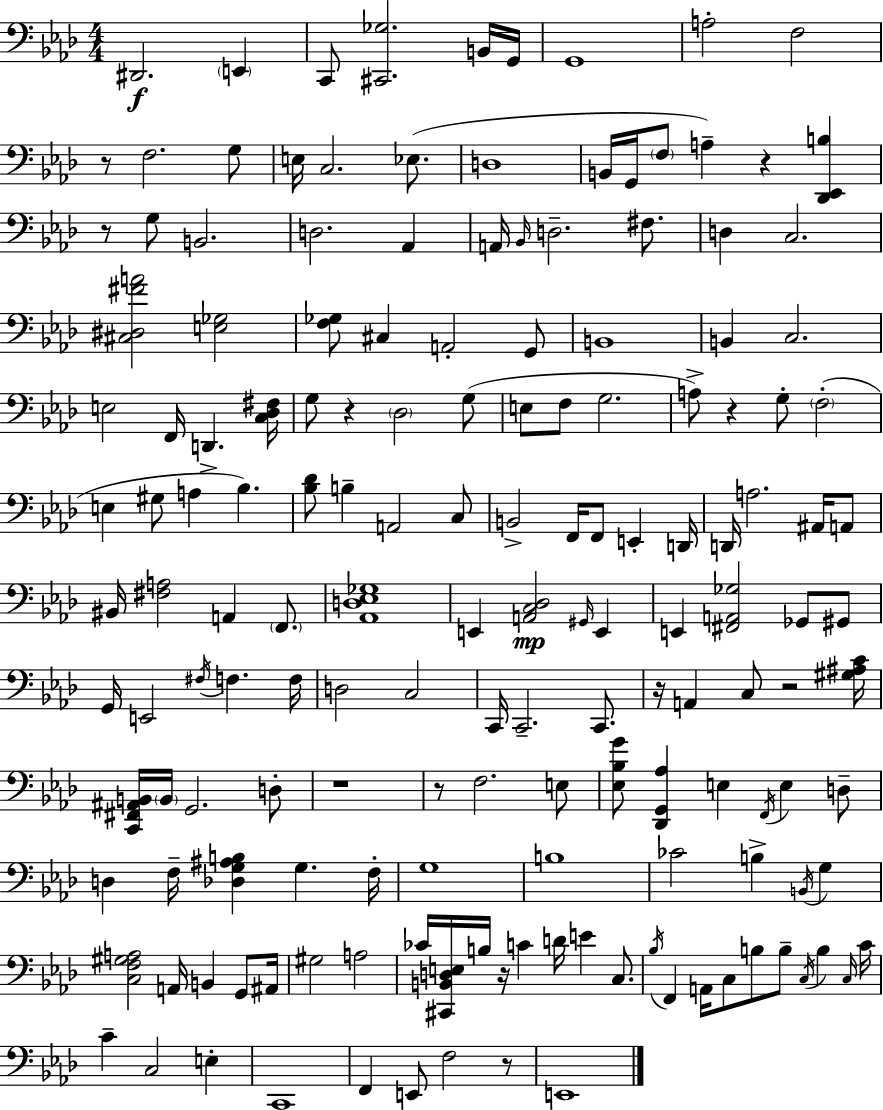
X:1
T:
M:4/4
L:1/8
K:Ab clef=bass
!f!^D,,6 =E,,2 | C,, [^C,,_G,]6 =B,,/2 =G,,/2 | G,,8 | .=A,4 F,4 |
z F,6 G, | =E,/2 C,6 (_E,3/2 | =D,8 | =B,,/2 G,,/2 F, !tenuto!=A,2) z2 [D,,E,,=B,]2 |
z G, =B,,6 | =D,6 A,,2 | =A,,/2 {B,,/2} !tenuto!=D,6 ^F,3/2 | =D,2 C,6 |
[^C,^D,^F=A]4 [=E,_G,]4 | [F,_G,] ^C,2 .=A,,4 =G,, | =B,,8 | =B,,2 C,6 |
=E,4 F,,/2 !accent!=D,,3 [C,_D,^F,]/2 | G, z2 D,4 (G, | =E, F, G,6 | !accent!=A,) z2 .G, (.F,4 |
=E,2 ^G, =A,2 B,3) | [B,D] !tenuto!=B,2 =A,,4 C, | !accent!=B,,4 F,,/2 F,, .=E,,2 =D,,/2 | =D,,/2 =A,6 ^A,,/2 =A,, |
^B,,/2 [^F,=A,]4 =A,,2 =F,,3/2 | [A,,=D,E,_G,]8 | =E,,2 !mp![=A,,C,D,]4 {^G,,/2} =E,,2 | =E,,2 [^F,,=A,,_G,]4 _G,, ^G,, |
G,,/2 =E,,4 {/^F,/2} =F,3 =F,/2 | =D,4 C,4 | C,,/2 !tenuto!C,,6 C,,3/2 | z/2 =A,,2 C, z4 [^G,^A,C]/2 |
[C,,^F,,^A,,=B,,]/2 =B,,/2 G,,6 .=D, | z8 | z F,6 =E, | [E,B,G] [D,,G,,A,]2 =E,2 {/F,,/2} =E,2 !tenuto!=D, |
=D,2 !tenuto!F,/2 [_D,G,^A,=B,]2 G,3 .F,/2 | G,8 | =B,8 | _C4 !accent!=B,2 {/=B,,/2} G,2 |
[C,F,^G,=A,]4 =A,,/2 =B,,2 =G,, ^A,,/2 | ^G,4 =A,4 | _C/2 [^C,,=B,,=D,=E,]/2 =B,/2 z/2 =C2 =D/2 =E2 =C,3/2 | {/B,/2} F,,2 =A,,/2 C, =B, !tenuto!=B, {/C,/2} =B,2 {C,/2} C/2 |
!tenuto!C2 C,4 .=E,2 | C,,8 | F,,2 =E,, F,4 z | =E,,8 |]